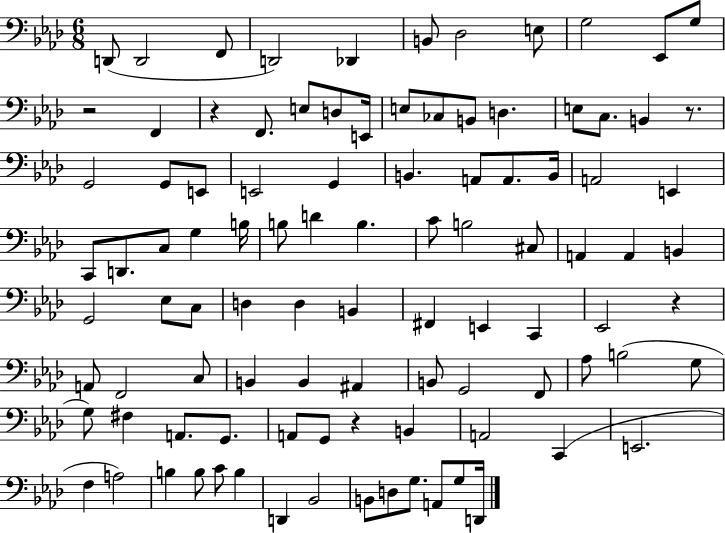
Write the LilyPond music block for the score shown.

{
  \clef bass
  \numericTimeSignature
  \time 6/8
  \key aes \major
  d,8( d,2 f,8 | d,2) des,4 | b,8 des2 e8 | g2 ees,8 g8 | \break r2 f,4 | r4 f,8. e8 d8 e,16 | e8 ces8 b,8 d4. | e8 c8. b,4 r8. | \break g,2 g,8 e,8 | e,2 g,4 | b,4. a,8 a,8. b,16 | a,2 e,4 | \break c,8 d,8. c8 g4 b16 | b8 d'4 b4. | c'8 b2 cis8 | a,4 a,4 b,4 | \break g,2 ees8 c8 | d4 d4 b,4 | fis,4 e,4 c,4 | ees,2 r4 | \break a,8 f,2 c8 | b,4 b,4 ais,4 | b,8 g,2 f,8 | aes8 b2( g8 | \break g8) fis4 a,8. g,8. | a,8 g,8 r4 b,4 | a,2 c,4( | e,2. | \break f4 a2) | b4 b8 c'8 b4 | d,4 bes,2 | b,8 d8 g8. a,8 g8 d,16 | \break \bar "|."
}